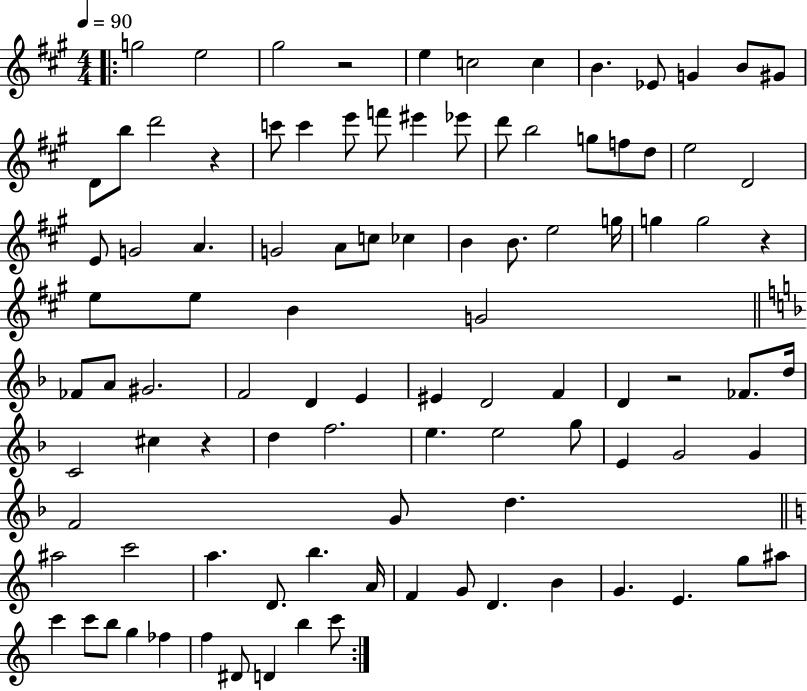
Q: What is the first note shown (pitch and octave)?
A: G5